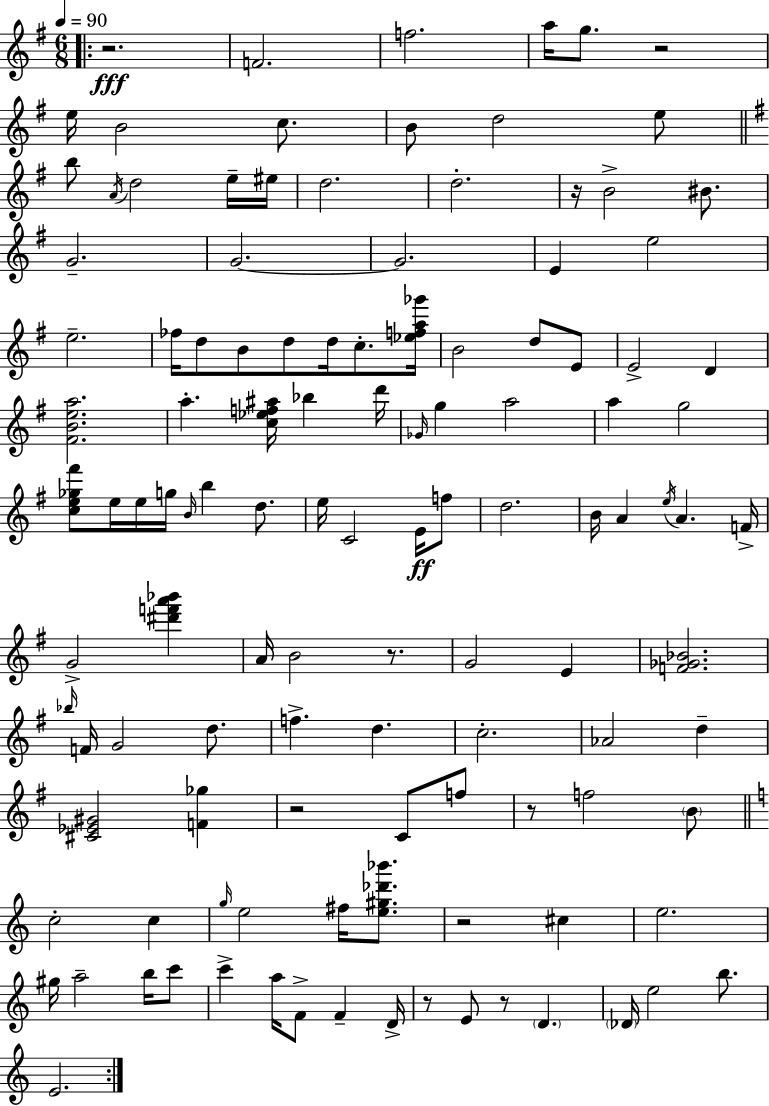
R/h. F4/h. F5/h. A5/s G5/e. R/h E5/s B4/h C5/e. B4/e D5/h E5/e B5/e {A4/s} D5/h E5/s E#5/s D5/h. D5/h. R/s B4/h B#4/e. G4/h. G4/h. G4/h. E4/q E5/h E5/h. Fb5/s D5/e B4/e D5/e D5/s C5/e. [Eb5,F5,A5,Gb6]/s B4/h D5/e E4/e E4/h D4/q [F#4,B4,E5,A5]/h. A5/q. [C5,Eb5,F5,A#5]/s Bb5/q D6/s {Gb4/s} G5/q A5/h A5/q G5/h [C5,E5,Gb5,F#6]/e E5/s E5/s G5/s {B4/s} B5/q D5/e. E5/s C4/h E4/s F5/e D5/h. B4/s A4/q {E5/s} A4/q. F4/s G4/h [D#6,F6,A6,Bb6]/q A4/s B4/h R/e. G4/h E4/q [F4,Gb4,Bb4]/h. {Bb5/s} F4/s G4/h D5/e. F5/q. D5/q. C5/h. Ab4/h D5/q [C#4,Eb4,G#4]/h [F4,Gb5]/q R/h C4/e F5/e R/e F5/h B4/e C5/h C5/q {G5/s} E5/h F#5/s [E5,G#5,Db6,Bb6]/e. R/h C#5/q E5/h. G#5/s A5/h B5/s C6/e C6/q A5/s F4/e F4/q D4/s R/e E4/e R/e D4/q. Db4/s E5/h B5/e. E4/h.